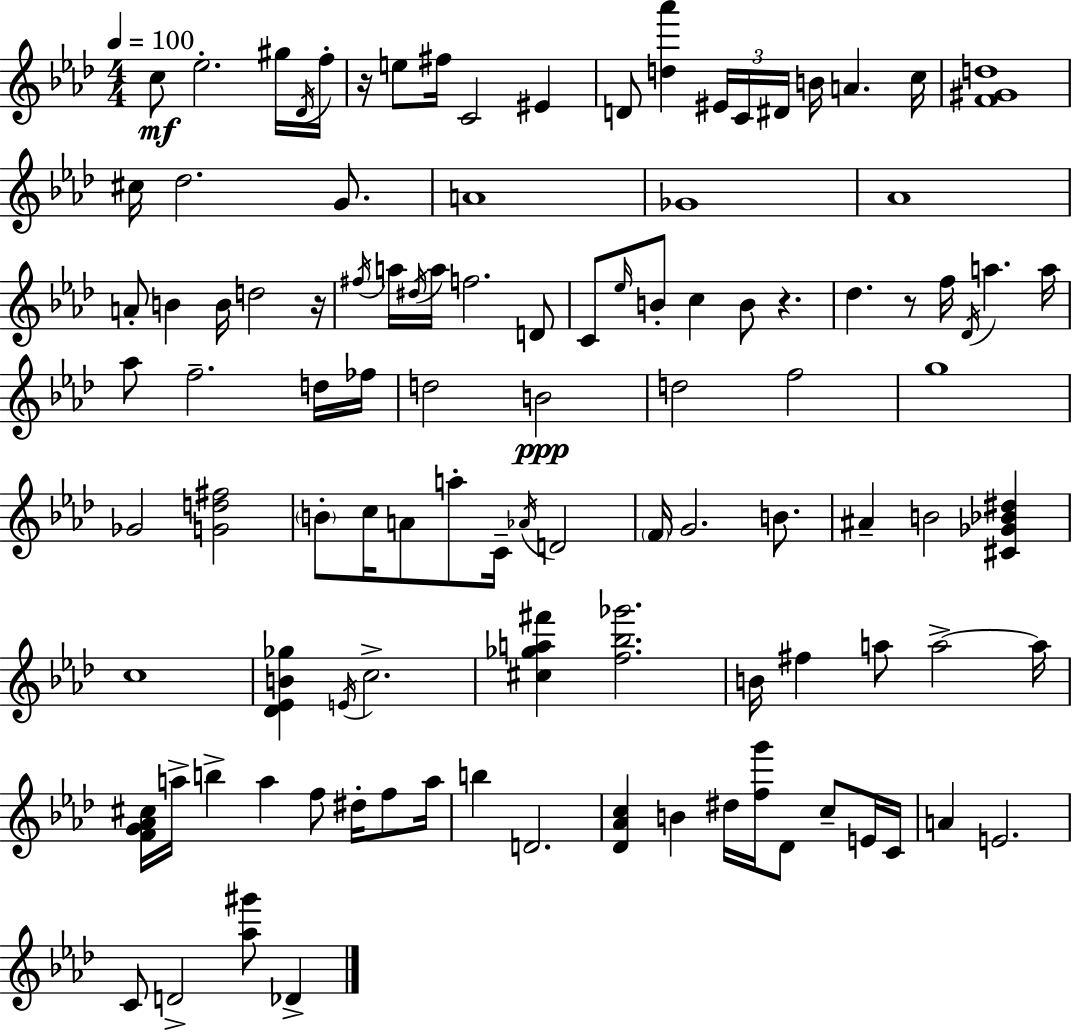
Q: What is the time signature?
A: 4/4